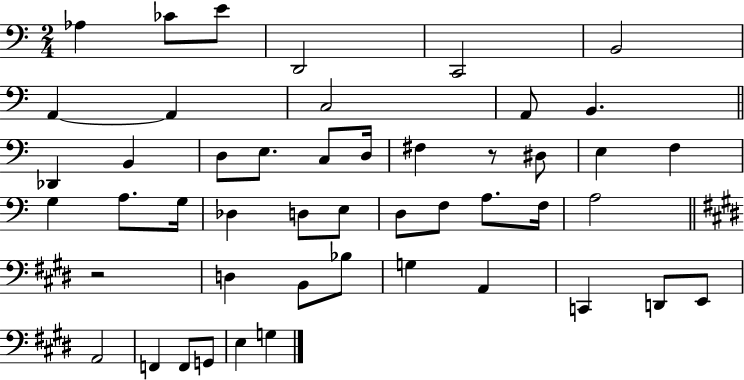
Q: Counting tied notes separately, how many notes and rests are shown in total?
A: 48